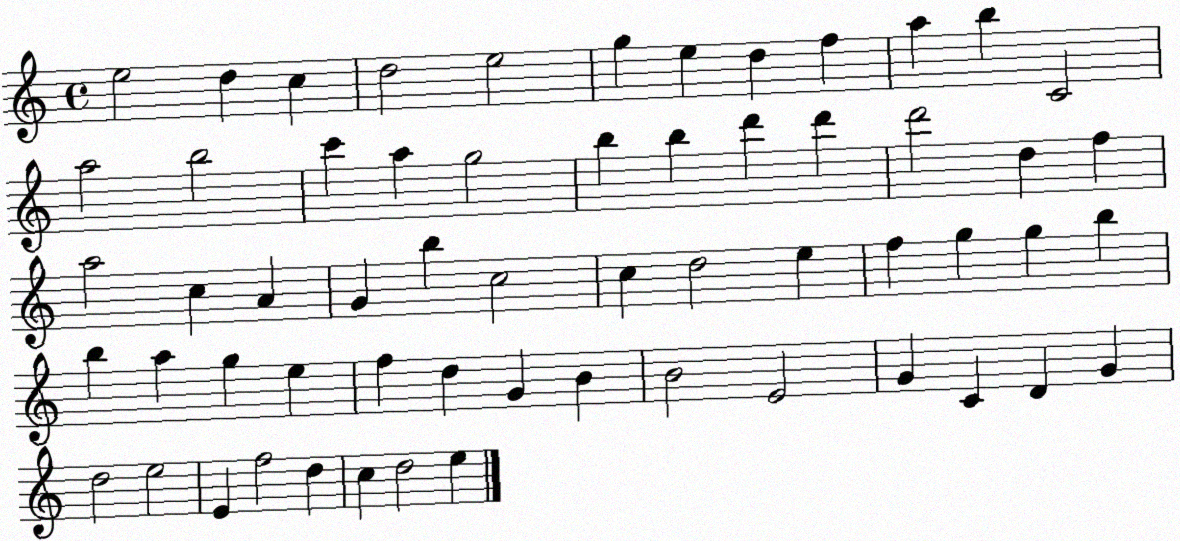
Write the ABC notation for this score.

X:1
T:
M:C
L:1/8
K:C
e4 d2 c2 | d4 e4 | g2 e2 d2 f2 | a2 b2 C4 |
a4 b4 | c'2 a2 g4 | b2 b2 d'2 d'2 | d'4 d2 f2 |
a4 c2 A2 | G2 b2 c4 | c2 d4 e2 | f2 g2 g2 b2 |
b2 a2 g2 e2 | f2 d2 G2 B2 | B4 E4 | G2 C2 D2 G2 |
d4 e4 | E2 f4 d2 | c2 d4 e2 |]